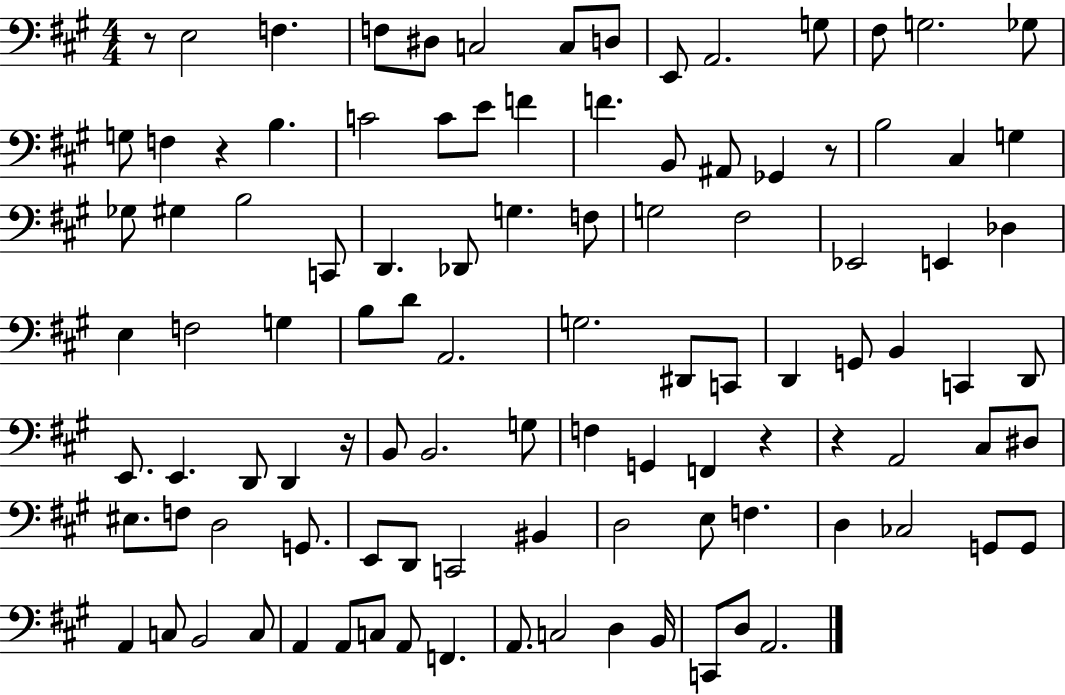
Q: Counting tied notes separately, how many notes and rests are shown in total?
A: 104